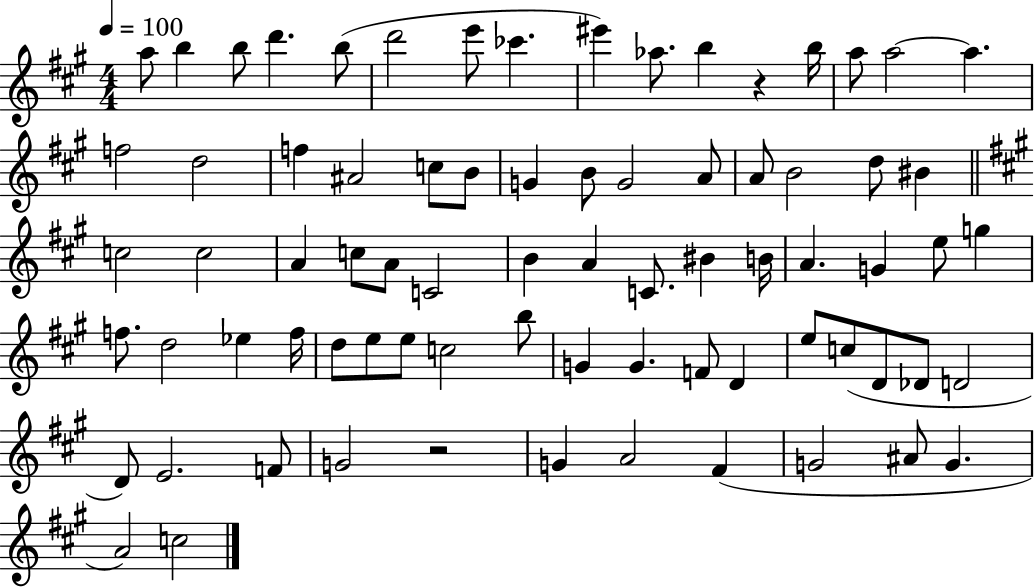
A5/e B5/q B5/e D6/q. B5/e D6/h E6/e Cb6/q. E#6/q Ab5/e. B5/q R/q B5/s A5/e A5/h A5/q. F5/h D5/h F5/q A#4/h C5/e B4/e G4/q B4/e G4/h A4/e A4/e B4/h D5/e B#4/q C5/h C5/h A4/q C5/e A4/e C4/h B4/q A4/q C4/e. B#4/q B4/s A4/q. G4/q E5/e G5/q F5/e. D5/h Eb5/q F5/s D5/e E5/e E5/e C5/h B5/e G4/q G4/q. F4/e D4/q E5/e C5/e D4/e Db4/e D4/h D4/e E4/h. F4/e G4/h R/h G4/q A4/h F#4/q G4/h A#4/e G4/q. A4/h C5/h